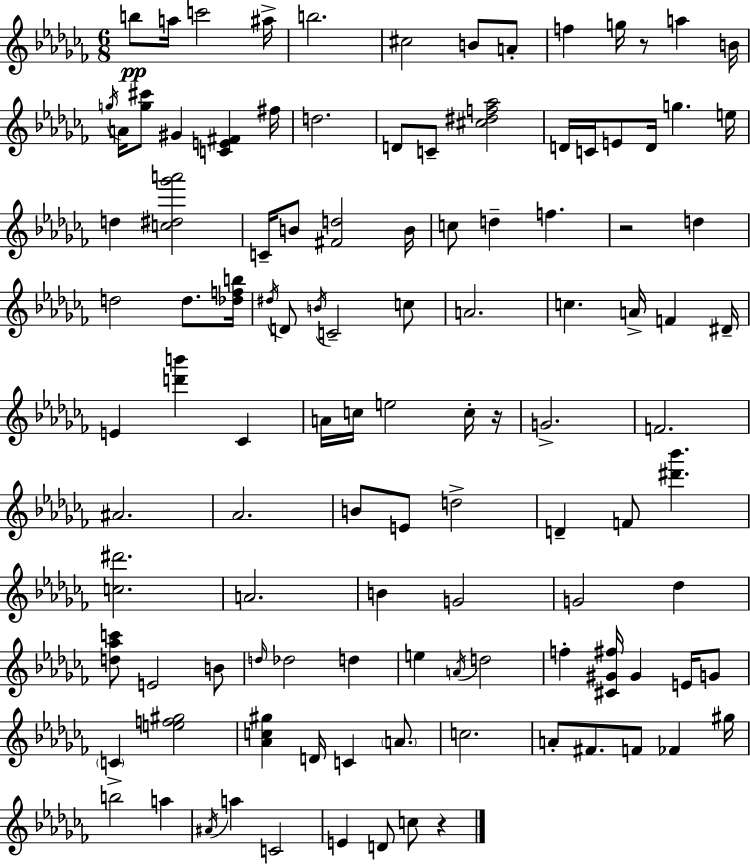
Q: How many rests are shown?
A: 4